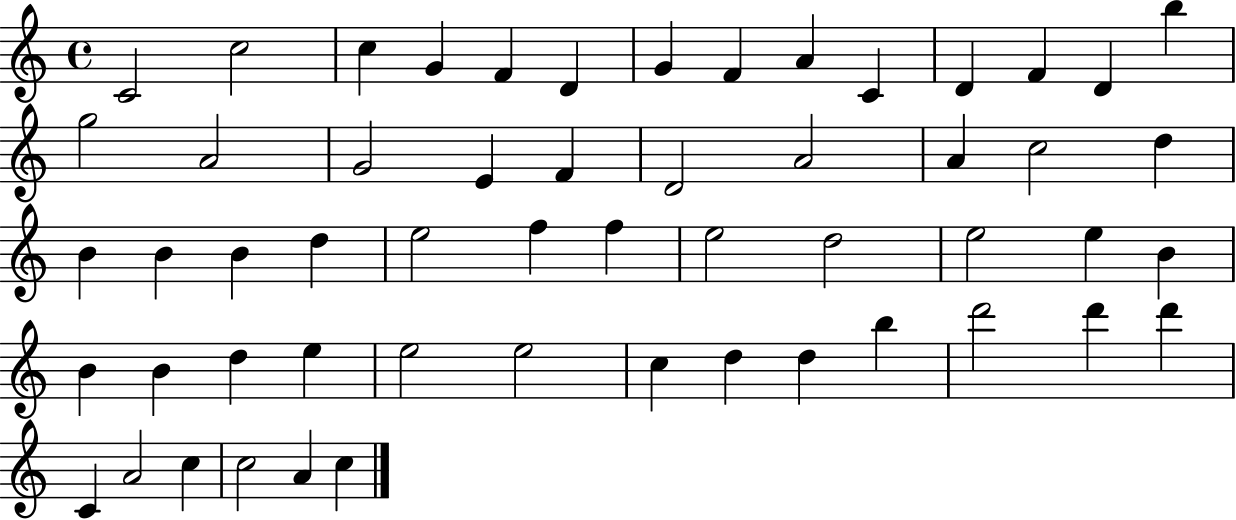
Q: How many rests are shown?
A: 0